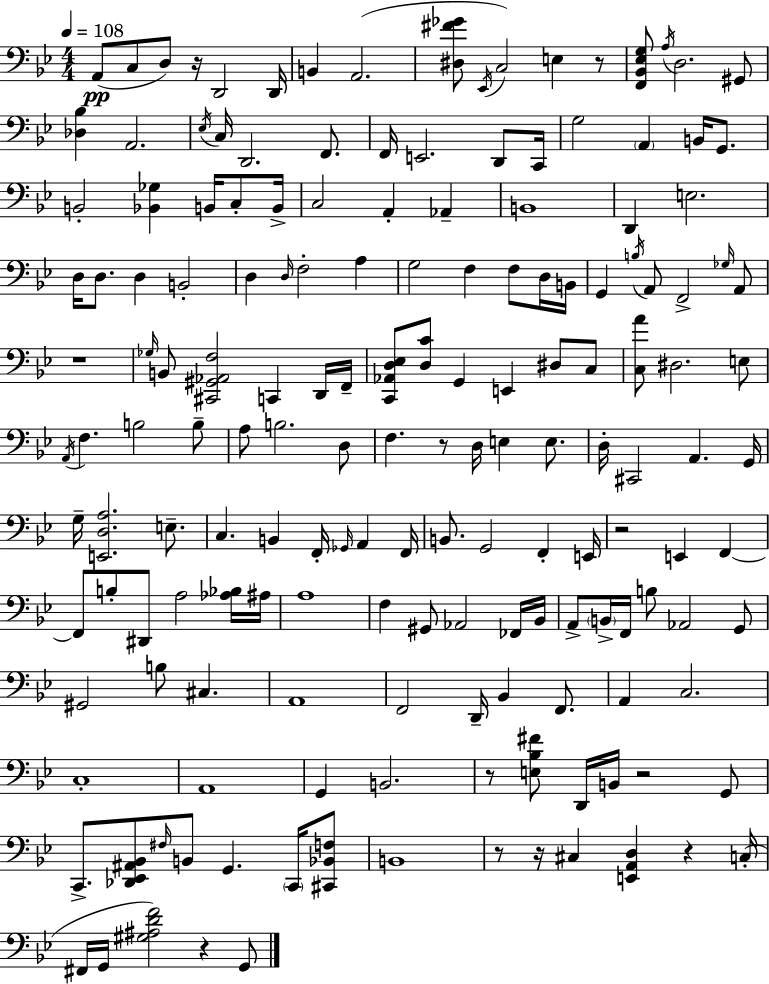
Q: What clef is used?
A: bass